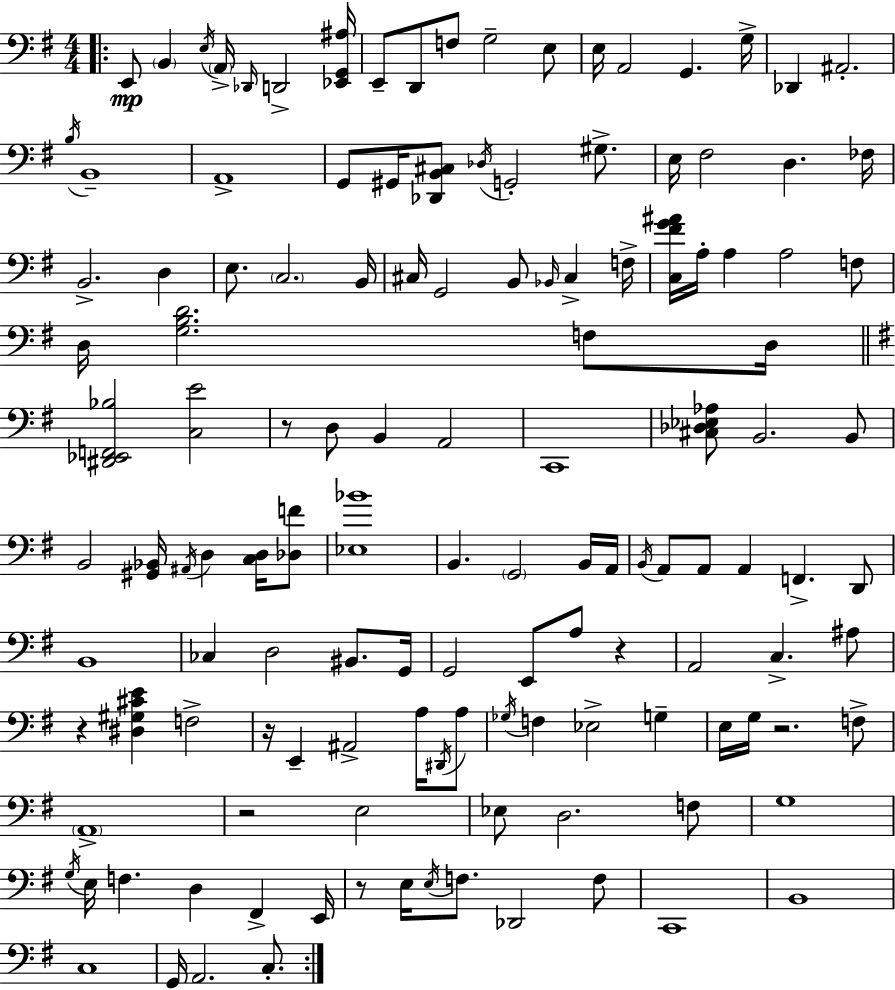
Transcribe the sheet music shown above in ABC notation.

X:1
T:
M:4/4
L:1/8
K:Em clef=bass
|: !mp!E,, B,,2 {/E,/2} !accent!A,,/2 {_D,,/2} !accent!=D,,4 [_E,,G,,^A,]/2 | !tenuto!E,, D,, =F, !tenuto!G,4 E, | E,/2 A,,4 G,,3 !accent!G,/2 | _D,,2 .^A,,6 |
{/B,/2} !tenuto!B,,8 | !accent!A,,8 | G,, ^G,,/2 [_D,,B,,^C,] {/_D,/2} .=G,,4 !accent!^G,3/2 | E,/2 F,4 D,3 _F,/2 |
!accent!B,,6 D,2 | E,3/2 C,6 B,,/2 | ^C,/2 G,,4 B,, {_B,,/2} !accent!^C,2 !accent!=F,/2 | [C,FG^A]/2 .=A,/2 =A,2 =A,4 =F, |
D,/2 [G,B,D]6 =F, D,/2 ||
K:G clef=bass
[^D,,_E,,=F,,_B,]4 [C,=E]4 | z D, B,,2 A,,4 | C,,8 | [^C,_D,_E,_A,] B,,6 B,, |
B,,4 [^G,,_B,,]/2 {/^A,,/2} D,2 [C,D,]/2 [_D,=F] | [_E,_B]8 | B,,3 G,,4 B,,/2 A,,/2 | {/B,,/2} A,, A,, A,,2 !accent!=F,,3 D,, |
B,,8 | _C,2 D,4 ^B,,3/2 G,,/2 | G,,4 E,, A, z2 | A,,4 !accent!C,3 ^A, |
z2 [^D,^G,^CE]2 !accent!=F,4 | z/2 !tenuto!E,,2 !accent!^A,,4 =A,/2 {/^D,,/2} =A, | {/_G,/2} =F,2 !accent!_E,4 !tenuto!=G,2 | E,/2 G,/2 z6 !accent!=F, |
!accent!A,,8 | z4 E,4 | _E, D,6 =F, | G,8 |
{/G,/2} E,/2 =F,3 D,2 !accent!^F,,2 E,,/2 | z E,/2 {/E,/2} =F,3/2 _D,,4 =F, | C,,8 | B,,8 |
C,8 | G,,/2 A,,6 .C,3/2 :|